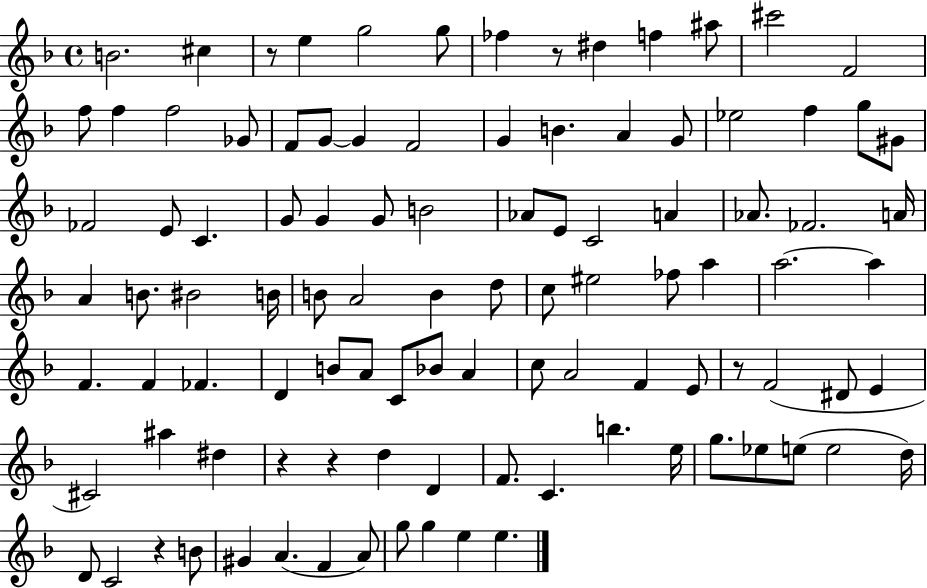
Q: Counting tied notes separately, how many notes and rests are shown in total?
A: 102